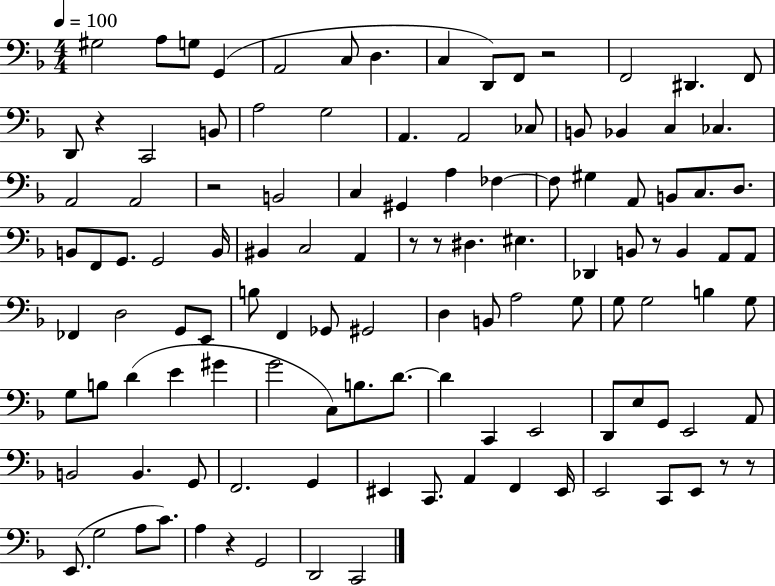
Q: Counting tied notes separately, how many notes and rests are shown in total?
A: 116